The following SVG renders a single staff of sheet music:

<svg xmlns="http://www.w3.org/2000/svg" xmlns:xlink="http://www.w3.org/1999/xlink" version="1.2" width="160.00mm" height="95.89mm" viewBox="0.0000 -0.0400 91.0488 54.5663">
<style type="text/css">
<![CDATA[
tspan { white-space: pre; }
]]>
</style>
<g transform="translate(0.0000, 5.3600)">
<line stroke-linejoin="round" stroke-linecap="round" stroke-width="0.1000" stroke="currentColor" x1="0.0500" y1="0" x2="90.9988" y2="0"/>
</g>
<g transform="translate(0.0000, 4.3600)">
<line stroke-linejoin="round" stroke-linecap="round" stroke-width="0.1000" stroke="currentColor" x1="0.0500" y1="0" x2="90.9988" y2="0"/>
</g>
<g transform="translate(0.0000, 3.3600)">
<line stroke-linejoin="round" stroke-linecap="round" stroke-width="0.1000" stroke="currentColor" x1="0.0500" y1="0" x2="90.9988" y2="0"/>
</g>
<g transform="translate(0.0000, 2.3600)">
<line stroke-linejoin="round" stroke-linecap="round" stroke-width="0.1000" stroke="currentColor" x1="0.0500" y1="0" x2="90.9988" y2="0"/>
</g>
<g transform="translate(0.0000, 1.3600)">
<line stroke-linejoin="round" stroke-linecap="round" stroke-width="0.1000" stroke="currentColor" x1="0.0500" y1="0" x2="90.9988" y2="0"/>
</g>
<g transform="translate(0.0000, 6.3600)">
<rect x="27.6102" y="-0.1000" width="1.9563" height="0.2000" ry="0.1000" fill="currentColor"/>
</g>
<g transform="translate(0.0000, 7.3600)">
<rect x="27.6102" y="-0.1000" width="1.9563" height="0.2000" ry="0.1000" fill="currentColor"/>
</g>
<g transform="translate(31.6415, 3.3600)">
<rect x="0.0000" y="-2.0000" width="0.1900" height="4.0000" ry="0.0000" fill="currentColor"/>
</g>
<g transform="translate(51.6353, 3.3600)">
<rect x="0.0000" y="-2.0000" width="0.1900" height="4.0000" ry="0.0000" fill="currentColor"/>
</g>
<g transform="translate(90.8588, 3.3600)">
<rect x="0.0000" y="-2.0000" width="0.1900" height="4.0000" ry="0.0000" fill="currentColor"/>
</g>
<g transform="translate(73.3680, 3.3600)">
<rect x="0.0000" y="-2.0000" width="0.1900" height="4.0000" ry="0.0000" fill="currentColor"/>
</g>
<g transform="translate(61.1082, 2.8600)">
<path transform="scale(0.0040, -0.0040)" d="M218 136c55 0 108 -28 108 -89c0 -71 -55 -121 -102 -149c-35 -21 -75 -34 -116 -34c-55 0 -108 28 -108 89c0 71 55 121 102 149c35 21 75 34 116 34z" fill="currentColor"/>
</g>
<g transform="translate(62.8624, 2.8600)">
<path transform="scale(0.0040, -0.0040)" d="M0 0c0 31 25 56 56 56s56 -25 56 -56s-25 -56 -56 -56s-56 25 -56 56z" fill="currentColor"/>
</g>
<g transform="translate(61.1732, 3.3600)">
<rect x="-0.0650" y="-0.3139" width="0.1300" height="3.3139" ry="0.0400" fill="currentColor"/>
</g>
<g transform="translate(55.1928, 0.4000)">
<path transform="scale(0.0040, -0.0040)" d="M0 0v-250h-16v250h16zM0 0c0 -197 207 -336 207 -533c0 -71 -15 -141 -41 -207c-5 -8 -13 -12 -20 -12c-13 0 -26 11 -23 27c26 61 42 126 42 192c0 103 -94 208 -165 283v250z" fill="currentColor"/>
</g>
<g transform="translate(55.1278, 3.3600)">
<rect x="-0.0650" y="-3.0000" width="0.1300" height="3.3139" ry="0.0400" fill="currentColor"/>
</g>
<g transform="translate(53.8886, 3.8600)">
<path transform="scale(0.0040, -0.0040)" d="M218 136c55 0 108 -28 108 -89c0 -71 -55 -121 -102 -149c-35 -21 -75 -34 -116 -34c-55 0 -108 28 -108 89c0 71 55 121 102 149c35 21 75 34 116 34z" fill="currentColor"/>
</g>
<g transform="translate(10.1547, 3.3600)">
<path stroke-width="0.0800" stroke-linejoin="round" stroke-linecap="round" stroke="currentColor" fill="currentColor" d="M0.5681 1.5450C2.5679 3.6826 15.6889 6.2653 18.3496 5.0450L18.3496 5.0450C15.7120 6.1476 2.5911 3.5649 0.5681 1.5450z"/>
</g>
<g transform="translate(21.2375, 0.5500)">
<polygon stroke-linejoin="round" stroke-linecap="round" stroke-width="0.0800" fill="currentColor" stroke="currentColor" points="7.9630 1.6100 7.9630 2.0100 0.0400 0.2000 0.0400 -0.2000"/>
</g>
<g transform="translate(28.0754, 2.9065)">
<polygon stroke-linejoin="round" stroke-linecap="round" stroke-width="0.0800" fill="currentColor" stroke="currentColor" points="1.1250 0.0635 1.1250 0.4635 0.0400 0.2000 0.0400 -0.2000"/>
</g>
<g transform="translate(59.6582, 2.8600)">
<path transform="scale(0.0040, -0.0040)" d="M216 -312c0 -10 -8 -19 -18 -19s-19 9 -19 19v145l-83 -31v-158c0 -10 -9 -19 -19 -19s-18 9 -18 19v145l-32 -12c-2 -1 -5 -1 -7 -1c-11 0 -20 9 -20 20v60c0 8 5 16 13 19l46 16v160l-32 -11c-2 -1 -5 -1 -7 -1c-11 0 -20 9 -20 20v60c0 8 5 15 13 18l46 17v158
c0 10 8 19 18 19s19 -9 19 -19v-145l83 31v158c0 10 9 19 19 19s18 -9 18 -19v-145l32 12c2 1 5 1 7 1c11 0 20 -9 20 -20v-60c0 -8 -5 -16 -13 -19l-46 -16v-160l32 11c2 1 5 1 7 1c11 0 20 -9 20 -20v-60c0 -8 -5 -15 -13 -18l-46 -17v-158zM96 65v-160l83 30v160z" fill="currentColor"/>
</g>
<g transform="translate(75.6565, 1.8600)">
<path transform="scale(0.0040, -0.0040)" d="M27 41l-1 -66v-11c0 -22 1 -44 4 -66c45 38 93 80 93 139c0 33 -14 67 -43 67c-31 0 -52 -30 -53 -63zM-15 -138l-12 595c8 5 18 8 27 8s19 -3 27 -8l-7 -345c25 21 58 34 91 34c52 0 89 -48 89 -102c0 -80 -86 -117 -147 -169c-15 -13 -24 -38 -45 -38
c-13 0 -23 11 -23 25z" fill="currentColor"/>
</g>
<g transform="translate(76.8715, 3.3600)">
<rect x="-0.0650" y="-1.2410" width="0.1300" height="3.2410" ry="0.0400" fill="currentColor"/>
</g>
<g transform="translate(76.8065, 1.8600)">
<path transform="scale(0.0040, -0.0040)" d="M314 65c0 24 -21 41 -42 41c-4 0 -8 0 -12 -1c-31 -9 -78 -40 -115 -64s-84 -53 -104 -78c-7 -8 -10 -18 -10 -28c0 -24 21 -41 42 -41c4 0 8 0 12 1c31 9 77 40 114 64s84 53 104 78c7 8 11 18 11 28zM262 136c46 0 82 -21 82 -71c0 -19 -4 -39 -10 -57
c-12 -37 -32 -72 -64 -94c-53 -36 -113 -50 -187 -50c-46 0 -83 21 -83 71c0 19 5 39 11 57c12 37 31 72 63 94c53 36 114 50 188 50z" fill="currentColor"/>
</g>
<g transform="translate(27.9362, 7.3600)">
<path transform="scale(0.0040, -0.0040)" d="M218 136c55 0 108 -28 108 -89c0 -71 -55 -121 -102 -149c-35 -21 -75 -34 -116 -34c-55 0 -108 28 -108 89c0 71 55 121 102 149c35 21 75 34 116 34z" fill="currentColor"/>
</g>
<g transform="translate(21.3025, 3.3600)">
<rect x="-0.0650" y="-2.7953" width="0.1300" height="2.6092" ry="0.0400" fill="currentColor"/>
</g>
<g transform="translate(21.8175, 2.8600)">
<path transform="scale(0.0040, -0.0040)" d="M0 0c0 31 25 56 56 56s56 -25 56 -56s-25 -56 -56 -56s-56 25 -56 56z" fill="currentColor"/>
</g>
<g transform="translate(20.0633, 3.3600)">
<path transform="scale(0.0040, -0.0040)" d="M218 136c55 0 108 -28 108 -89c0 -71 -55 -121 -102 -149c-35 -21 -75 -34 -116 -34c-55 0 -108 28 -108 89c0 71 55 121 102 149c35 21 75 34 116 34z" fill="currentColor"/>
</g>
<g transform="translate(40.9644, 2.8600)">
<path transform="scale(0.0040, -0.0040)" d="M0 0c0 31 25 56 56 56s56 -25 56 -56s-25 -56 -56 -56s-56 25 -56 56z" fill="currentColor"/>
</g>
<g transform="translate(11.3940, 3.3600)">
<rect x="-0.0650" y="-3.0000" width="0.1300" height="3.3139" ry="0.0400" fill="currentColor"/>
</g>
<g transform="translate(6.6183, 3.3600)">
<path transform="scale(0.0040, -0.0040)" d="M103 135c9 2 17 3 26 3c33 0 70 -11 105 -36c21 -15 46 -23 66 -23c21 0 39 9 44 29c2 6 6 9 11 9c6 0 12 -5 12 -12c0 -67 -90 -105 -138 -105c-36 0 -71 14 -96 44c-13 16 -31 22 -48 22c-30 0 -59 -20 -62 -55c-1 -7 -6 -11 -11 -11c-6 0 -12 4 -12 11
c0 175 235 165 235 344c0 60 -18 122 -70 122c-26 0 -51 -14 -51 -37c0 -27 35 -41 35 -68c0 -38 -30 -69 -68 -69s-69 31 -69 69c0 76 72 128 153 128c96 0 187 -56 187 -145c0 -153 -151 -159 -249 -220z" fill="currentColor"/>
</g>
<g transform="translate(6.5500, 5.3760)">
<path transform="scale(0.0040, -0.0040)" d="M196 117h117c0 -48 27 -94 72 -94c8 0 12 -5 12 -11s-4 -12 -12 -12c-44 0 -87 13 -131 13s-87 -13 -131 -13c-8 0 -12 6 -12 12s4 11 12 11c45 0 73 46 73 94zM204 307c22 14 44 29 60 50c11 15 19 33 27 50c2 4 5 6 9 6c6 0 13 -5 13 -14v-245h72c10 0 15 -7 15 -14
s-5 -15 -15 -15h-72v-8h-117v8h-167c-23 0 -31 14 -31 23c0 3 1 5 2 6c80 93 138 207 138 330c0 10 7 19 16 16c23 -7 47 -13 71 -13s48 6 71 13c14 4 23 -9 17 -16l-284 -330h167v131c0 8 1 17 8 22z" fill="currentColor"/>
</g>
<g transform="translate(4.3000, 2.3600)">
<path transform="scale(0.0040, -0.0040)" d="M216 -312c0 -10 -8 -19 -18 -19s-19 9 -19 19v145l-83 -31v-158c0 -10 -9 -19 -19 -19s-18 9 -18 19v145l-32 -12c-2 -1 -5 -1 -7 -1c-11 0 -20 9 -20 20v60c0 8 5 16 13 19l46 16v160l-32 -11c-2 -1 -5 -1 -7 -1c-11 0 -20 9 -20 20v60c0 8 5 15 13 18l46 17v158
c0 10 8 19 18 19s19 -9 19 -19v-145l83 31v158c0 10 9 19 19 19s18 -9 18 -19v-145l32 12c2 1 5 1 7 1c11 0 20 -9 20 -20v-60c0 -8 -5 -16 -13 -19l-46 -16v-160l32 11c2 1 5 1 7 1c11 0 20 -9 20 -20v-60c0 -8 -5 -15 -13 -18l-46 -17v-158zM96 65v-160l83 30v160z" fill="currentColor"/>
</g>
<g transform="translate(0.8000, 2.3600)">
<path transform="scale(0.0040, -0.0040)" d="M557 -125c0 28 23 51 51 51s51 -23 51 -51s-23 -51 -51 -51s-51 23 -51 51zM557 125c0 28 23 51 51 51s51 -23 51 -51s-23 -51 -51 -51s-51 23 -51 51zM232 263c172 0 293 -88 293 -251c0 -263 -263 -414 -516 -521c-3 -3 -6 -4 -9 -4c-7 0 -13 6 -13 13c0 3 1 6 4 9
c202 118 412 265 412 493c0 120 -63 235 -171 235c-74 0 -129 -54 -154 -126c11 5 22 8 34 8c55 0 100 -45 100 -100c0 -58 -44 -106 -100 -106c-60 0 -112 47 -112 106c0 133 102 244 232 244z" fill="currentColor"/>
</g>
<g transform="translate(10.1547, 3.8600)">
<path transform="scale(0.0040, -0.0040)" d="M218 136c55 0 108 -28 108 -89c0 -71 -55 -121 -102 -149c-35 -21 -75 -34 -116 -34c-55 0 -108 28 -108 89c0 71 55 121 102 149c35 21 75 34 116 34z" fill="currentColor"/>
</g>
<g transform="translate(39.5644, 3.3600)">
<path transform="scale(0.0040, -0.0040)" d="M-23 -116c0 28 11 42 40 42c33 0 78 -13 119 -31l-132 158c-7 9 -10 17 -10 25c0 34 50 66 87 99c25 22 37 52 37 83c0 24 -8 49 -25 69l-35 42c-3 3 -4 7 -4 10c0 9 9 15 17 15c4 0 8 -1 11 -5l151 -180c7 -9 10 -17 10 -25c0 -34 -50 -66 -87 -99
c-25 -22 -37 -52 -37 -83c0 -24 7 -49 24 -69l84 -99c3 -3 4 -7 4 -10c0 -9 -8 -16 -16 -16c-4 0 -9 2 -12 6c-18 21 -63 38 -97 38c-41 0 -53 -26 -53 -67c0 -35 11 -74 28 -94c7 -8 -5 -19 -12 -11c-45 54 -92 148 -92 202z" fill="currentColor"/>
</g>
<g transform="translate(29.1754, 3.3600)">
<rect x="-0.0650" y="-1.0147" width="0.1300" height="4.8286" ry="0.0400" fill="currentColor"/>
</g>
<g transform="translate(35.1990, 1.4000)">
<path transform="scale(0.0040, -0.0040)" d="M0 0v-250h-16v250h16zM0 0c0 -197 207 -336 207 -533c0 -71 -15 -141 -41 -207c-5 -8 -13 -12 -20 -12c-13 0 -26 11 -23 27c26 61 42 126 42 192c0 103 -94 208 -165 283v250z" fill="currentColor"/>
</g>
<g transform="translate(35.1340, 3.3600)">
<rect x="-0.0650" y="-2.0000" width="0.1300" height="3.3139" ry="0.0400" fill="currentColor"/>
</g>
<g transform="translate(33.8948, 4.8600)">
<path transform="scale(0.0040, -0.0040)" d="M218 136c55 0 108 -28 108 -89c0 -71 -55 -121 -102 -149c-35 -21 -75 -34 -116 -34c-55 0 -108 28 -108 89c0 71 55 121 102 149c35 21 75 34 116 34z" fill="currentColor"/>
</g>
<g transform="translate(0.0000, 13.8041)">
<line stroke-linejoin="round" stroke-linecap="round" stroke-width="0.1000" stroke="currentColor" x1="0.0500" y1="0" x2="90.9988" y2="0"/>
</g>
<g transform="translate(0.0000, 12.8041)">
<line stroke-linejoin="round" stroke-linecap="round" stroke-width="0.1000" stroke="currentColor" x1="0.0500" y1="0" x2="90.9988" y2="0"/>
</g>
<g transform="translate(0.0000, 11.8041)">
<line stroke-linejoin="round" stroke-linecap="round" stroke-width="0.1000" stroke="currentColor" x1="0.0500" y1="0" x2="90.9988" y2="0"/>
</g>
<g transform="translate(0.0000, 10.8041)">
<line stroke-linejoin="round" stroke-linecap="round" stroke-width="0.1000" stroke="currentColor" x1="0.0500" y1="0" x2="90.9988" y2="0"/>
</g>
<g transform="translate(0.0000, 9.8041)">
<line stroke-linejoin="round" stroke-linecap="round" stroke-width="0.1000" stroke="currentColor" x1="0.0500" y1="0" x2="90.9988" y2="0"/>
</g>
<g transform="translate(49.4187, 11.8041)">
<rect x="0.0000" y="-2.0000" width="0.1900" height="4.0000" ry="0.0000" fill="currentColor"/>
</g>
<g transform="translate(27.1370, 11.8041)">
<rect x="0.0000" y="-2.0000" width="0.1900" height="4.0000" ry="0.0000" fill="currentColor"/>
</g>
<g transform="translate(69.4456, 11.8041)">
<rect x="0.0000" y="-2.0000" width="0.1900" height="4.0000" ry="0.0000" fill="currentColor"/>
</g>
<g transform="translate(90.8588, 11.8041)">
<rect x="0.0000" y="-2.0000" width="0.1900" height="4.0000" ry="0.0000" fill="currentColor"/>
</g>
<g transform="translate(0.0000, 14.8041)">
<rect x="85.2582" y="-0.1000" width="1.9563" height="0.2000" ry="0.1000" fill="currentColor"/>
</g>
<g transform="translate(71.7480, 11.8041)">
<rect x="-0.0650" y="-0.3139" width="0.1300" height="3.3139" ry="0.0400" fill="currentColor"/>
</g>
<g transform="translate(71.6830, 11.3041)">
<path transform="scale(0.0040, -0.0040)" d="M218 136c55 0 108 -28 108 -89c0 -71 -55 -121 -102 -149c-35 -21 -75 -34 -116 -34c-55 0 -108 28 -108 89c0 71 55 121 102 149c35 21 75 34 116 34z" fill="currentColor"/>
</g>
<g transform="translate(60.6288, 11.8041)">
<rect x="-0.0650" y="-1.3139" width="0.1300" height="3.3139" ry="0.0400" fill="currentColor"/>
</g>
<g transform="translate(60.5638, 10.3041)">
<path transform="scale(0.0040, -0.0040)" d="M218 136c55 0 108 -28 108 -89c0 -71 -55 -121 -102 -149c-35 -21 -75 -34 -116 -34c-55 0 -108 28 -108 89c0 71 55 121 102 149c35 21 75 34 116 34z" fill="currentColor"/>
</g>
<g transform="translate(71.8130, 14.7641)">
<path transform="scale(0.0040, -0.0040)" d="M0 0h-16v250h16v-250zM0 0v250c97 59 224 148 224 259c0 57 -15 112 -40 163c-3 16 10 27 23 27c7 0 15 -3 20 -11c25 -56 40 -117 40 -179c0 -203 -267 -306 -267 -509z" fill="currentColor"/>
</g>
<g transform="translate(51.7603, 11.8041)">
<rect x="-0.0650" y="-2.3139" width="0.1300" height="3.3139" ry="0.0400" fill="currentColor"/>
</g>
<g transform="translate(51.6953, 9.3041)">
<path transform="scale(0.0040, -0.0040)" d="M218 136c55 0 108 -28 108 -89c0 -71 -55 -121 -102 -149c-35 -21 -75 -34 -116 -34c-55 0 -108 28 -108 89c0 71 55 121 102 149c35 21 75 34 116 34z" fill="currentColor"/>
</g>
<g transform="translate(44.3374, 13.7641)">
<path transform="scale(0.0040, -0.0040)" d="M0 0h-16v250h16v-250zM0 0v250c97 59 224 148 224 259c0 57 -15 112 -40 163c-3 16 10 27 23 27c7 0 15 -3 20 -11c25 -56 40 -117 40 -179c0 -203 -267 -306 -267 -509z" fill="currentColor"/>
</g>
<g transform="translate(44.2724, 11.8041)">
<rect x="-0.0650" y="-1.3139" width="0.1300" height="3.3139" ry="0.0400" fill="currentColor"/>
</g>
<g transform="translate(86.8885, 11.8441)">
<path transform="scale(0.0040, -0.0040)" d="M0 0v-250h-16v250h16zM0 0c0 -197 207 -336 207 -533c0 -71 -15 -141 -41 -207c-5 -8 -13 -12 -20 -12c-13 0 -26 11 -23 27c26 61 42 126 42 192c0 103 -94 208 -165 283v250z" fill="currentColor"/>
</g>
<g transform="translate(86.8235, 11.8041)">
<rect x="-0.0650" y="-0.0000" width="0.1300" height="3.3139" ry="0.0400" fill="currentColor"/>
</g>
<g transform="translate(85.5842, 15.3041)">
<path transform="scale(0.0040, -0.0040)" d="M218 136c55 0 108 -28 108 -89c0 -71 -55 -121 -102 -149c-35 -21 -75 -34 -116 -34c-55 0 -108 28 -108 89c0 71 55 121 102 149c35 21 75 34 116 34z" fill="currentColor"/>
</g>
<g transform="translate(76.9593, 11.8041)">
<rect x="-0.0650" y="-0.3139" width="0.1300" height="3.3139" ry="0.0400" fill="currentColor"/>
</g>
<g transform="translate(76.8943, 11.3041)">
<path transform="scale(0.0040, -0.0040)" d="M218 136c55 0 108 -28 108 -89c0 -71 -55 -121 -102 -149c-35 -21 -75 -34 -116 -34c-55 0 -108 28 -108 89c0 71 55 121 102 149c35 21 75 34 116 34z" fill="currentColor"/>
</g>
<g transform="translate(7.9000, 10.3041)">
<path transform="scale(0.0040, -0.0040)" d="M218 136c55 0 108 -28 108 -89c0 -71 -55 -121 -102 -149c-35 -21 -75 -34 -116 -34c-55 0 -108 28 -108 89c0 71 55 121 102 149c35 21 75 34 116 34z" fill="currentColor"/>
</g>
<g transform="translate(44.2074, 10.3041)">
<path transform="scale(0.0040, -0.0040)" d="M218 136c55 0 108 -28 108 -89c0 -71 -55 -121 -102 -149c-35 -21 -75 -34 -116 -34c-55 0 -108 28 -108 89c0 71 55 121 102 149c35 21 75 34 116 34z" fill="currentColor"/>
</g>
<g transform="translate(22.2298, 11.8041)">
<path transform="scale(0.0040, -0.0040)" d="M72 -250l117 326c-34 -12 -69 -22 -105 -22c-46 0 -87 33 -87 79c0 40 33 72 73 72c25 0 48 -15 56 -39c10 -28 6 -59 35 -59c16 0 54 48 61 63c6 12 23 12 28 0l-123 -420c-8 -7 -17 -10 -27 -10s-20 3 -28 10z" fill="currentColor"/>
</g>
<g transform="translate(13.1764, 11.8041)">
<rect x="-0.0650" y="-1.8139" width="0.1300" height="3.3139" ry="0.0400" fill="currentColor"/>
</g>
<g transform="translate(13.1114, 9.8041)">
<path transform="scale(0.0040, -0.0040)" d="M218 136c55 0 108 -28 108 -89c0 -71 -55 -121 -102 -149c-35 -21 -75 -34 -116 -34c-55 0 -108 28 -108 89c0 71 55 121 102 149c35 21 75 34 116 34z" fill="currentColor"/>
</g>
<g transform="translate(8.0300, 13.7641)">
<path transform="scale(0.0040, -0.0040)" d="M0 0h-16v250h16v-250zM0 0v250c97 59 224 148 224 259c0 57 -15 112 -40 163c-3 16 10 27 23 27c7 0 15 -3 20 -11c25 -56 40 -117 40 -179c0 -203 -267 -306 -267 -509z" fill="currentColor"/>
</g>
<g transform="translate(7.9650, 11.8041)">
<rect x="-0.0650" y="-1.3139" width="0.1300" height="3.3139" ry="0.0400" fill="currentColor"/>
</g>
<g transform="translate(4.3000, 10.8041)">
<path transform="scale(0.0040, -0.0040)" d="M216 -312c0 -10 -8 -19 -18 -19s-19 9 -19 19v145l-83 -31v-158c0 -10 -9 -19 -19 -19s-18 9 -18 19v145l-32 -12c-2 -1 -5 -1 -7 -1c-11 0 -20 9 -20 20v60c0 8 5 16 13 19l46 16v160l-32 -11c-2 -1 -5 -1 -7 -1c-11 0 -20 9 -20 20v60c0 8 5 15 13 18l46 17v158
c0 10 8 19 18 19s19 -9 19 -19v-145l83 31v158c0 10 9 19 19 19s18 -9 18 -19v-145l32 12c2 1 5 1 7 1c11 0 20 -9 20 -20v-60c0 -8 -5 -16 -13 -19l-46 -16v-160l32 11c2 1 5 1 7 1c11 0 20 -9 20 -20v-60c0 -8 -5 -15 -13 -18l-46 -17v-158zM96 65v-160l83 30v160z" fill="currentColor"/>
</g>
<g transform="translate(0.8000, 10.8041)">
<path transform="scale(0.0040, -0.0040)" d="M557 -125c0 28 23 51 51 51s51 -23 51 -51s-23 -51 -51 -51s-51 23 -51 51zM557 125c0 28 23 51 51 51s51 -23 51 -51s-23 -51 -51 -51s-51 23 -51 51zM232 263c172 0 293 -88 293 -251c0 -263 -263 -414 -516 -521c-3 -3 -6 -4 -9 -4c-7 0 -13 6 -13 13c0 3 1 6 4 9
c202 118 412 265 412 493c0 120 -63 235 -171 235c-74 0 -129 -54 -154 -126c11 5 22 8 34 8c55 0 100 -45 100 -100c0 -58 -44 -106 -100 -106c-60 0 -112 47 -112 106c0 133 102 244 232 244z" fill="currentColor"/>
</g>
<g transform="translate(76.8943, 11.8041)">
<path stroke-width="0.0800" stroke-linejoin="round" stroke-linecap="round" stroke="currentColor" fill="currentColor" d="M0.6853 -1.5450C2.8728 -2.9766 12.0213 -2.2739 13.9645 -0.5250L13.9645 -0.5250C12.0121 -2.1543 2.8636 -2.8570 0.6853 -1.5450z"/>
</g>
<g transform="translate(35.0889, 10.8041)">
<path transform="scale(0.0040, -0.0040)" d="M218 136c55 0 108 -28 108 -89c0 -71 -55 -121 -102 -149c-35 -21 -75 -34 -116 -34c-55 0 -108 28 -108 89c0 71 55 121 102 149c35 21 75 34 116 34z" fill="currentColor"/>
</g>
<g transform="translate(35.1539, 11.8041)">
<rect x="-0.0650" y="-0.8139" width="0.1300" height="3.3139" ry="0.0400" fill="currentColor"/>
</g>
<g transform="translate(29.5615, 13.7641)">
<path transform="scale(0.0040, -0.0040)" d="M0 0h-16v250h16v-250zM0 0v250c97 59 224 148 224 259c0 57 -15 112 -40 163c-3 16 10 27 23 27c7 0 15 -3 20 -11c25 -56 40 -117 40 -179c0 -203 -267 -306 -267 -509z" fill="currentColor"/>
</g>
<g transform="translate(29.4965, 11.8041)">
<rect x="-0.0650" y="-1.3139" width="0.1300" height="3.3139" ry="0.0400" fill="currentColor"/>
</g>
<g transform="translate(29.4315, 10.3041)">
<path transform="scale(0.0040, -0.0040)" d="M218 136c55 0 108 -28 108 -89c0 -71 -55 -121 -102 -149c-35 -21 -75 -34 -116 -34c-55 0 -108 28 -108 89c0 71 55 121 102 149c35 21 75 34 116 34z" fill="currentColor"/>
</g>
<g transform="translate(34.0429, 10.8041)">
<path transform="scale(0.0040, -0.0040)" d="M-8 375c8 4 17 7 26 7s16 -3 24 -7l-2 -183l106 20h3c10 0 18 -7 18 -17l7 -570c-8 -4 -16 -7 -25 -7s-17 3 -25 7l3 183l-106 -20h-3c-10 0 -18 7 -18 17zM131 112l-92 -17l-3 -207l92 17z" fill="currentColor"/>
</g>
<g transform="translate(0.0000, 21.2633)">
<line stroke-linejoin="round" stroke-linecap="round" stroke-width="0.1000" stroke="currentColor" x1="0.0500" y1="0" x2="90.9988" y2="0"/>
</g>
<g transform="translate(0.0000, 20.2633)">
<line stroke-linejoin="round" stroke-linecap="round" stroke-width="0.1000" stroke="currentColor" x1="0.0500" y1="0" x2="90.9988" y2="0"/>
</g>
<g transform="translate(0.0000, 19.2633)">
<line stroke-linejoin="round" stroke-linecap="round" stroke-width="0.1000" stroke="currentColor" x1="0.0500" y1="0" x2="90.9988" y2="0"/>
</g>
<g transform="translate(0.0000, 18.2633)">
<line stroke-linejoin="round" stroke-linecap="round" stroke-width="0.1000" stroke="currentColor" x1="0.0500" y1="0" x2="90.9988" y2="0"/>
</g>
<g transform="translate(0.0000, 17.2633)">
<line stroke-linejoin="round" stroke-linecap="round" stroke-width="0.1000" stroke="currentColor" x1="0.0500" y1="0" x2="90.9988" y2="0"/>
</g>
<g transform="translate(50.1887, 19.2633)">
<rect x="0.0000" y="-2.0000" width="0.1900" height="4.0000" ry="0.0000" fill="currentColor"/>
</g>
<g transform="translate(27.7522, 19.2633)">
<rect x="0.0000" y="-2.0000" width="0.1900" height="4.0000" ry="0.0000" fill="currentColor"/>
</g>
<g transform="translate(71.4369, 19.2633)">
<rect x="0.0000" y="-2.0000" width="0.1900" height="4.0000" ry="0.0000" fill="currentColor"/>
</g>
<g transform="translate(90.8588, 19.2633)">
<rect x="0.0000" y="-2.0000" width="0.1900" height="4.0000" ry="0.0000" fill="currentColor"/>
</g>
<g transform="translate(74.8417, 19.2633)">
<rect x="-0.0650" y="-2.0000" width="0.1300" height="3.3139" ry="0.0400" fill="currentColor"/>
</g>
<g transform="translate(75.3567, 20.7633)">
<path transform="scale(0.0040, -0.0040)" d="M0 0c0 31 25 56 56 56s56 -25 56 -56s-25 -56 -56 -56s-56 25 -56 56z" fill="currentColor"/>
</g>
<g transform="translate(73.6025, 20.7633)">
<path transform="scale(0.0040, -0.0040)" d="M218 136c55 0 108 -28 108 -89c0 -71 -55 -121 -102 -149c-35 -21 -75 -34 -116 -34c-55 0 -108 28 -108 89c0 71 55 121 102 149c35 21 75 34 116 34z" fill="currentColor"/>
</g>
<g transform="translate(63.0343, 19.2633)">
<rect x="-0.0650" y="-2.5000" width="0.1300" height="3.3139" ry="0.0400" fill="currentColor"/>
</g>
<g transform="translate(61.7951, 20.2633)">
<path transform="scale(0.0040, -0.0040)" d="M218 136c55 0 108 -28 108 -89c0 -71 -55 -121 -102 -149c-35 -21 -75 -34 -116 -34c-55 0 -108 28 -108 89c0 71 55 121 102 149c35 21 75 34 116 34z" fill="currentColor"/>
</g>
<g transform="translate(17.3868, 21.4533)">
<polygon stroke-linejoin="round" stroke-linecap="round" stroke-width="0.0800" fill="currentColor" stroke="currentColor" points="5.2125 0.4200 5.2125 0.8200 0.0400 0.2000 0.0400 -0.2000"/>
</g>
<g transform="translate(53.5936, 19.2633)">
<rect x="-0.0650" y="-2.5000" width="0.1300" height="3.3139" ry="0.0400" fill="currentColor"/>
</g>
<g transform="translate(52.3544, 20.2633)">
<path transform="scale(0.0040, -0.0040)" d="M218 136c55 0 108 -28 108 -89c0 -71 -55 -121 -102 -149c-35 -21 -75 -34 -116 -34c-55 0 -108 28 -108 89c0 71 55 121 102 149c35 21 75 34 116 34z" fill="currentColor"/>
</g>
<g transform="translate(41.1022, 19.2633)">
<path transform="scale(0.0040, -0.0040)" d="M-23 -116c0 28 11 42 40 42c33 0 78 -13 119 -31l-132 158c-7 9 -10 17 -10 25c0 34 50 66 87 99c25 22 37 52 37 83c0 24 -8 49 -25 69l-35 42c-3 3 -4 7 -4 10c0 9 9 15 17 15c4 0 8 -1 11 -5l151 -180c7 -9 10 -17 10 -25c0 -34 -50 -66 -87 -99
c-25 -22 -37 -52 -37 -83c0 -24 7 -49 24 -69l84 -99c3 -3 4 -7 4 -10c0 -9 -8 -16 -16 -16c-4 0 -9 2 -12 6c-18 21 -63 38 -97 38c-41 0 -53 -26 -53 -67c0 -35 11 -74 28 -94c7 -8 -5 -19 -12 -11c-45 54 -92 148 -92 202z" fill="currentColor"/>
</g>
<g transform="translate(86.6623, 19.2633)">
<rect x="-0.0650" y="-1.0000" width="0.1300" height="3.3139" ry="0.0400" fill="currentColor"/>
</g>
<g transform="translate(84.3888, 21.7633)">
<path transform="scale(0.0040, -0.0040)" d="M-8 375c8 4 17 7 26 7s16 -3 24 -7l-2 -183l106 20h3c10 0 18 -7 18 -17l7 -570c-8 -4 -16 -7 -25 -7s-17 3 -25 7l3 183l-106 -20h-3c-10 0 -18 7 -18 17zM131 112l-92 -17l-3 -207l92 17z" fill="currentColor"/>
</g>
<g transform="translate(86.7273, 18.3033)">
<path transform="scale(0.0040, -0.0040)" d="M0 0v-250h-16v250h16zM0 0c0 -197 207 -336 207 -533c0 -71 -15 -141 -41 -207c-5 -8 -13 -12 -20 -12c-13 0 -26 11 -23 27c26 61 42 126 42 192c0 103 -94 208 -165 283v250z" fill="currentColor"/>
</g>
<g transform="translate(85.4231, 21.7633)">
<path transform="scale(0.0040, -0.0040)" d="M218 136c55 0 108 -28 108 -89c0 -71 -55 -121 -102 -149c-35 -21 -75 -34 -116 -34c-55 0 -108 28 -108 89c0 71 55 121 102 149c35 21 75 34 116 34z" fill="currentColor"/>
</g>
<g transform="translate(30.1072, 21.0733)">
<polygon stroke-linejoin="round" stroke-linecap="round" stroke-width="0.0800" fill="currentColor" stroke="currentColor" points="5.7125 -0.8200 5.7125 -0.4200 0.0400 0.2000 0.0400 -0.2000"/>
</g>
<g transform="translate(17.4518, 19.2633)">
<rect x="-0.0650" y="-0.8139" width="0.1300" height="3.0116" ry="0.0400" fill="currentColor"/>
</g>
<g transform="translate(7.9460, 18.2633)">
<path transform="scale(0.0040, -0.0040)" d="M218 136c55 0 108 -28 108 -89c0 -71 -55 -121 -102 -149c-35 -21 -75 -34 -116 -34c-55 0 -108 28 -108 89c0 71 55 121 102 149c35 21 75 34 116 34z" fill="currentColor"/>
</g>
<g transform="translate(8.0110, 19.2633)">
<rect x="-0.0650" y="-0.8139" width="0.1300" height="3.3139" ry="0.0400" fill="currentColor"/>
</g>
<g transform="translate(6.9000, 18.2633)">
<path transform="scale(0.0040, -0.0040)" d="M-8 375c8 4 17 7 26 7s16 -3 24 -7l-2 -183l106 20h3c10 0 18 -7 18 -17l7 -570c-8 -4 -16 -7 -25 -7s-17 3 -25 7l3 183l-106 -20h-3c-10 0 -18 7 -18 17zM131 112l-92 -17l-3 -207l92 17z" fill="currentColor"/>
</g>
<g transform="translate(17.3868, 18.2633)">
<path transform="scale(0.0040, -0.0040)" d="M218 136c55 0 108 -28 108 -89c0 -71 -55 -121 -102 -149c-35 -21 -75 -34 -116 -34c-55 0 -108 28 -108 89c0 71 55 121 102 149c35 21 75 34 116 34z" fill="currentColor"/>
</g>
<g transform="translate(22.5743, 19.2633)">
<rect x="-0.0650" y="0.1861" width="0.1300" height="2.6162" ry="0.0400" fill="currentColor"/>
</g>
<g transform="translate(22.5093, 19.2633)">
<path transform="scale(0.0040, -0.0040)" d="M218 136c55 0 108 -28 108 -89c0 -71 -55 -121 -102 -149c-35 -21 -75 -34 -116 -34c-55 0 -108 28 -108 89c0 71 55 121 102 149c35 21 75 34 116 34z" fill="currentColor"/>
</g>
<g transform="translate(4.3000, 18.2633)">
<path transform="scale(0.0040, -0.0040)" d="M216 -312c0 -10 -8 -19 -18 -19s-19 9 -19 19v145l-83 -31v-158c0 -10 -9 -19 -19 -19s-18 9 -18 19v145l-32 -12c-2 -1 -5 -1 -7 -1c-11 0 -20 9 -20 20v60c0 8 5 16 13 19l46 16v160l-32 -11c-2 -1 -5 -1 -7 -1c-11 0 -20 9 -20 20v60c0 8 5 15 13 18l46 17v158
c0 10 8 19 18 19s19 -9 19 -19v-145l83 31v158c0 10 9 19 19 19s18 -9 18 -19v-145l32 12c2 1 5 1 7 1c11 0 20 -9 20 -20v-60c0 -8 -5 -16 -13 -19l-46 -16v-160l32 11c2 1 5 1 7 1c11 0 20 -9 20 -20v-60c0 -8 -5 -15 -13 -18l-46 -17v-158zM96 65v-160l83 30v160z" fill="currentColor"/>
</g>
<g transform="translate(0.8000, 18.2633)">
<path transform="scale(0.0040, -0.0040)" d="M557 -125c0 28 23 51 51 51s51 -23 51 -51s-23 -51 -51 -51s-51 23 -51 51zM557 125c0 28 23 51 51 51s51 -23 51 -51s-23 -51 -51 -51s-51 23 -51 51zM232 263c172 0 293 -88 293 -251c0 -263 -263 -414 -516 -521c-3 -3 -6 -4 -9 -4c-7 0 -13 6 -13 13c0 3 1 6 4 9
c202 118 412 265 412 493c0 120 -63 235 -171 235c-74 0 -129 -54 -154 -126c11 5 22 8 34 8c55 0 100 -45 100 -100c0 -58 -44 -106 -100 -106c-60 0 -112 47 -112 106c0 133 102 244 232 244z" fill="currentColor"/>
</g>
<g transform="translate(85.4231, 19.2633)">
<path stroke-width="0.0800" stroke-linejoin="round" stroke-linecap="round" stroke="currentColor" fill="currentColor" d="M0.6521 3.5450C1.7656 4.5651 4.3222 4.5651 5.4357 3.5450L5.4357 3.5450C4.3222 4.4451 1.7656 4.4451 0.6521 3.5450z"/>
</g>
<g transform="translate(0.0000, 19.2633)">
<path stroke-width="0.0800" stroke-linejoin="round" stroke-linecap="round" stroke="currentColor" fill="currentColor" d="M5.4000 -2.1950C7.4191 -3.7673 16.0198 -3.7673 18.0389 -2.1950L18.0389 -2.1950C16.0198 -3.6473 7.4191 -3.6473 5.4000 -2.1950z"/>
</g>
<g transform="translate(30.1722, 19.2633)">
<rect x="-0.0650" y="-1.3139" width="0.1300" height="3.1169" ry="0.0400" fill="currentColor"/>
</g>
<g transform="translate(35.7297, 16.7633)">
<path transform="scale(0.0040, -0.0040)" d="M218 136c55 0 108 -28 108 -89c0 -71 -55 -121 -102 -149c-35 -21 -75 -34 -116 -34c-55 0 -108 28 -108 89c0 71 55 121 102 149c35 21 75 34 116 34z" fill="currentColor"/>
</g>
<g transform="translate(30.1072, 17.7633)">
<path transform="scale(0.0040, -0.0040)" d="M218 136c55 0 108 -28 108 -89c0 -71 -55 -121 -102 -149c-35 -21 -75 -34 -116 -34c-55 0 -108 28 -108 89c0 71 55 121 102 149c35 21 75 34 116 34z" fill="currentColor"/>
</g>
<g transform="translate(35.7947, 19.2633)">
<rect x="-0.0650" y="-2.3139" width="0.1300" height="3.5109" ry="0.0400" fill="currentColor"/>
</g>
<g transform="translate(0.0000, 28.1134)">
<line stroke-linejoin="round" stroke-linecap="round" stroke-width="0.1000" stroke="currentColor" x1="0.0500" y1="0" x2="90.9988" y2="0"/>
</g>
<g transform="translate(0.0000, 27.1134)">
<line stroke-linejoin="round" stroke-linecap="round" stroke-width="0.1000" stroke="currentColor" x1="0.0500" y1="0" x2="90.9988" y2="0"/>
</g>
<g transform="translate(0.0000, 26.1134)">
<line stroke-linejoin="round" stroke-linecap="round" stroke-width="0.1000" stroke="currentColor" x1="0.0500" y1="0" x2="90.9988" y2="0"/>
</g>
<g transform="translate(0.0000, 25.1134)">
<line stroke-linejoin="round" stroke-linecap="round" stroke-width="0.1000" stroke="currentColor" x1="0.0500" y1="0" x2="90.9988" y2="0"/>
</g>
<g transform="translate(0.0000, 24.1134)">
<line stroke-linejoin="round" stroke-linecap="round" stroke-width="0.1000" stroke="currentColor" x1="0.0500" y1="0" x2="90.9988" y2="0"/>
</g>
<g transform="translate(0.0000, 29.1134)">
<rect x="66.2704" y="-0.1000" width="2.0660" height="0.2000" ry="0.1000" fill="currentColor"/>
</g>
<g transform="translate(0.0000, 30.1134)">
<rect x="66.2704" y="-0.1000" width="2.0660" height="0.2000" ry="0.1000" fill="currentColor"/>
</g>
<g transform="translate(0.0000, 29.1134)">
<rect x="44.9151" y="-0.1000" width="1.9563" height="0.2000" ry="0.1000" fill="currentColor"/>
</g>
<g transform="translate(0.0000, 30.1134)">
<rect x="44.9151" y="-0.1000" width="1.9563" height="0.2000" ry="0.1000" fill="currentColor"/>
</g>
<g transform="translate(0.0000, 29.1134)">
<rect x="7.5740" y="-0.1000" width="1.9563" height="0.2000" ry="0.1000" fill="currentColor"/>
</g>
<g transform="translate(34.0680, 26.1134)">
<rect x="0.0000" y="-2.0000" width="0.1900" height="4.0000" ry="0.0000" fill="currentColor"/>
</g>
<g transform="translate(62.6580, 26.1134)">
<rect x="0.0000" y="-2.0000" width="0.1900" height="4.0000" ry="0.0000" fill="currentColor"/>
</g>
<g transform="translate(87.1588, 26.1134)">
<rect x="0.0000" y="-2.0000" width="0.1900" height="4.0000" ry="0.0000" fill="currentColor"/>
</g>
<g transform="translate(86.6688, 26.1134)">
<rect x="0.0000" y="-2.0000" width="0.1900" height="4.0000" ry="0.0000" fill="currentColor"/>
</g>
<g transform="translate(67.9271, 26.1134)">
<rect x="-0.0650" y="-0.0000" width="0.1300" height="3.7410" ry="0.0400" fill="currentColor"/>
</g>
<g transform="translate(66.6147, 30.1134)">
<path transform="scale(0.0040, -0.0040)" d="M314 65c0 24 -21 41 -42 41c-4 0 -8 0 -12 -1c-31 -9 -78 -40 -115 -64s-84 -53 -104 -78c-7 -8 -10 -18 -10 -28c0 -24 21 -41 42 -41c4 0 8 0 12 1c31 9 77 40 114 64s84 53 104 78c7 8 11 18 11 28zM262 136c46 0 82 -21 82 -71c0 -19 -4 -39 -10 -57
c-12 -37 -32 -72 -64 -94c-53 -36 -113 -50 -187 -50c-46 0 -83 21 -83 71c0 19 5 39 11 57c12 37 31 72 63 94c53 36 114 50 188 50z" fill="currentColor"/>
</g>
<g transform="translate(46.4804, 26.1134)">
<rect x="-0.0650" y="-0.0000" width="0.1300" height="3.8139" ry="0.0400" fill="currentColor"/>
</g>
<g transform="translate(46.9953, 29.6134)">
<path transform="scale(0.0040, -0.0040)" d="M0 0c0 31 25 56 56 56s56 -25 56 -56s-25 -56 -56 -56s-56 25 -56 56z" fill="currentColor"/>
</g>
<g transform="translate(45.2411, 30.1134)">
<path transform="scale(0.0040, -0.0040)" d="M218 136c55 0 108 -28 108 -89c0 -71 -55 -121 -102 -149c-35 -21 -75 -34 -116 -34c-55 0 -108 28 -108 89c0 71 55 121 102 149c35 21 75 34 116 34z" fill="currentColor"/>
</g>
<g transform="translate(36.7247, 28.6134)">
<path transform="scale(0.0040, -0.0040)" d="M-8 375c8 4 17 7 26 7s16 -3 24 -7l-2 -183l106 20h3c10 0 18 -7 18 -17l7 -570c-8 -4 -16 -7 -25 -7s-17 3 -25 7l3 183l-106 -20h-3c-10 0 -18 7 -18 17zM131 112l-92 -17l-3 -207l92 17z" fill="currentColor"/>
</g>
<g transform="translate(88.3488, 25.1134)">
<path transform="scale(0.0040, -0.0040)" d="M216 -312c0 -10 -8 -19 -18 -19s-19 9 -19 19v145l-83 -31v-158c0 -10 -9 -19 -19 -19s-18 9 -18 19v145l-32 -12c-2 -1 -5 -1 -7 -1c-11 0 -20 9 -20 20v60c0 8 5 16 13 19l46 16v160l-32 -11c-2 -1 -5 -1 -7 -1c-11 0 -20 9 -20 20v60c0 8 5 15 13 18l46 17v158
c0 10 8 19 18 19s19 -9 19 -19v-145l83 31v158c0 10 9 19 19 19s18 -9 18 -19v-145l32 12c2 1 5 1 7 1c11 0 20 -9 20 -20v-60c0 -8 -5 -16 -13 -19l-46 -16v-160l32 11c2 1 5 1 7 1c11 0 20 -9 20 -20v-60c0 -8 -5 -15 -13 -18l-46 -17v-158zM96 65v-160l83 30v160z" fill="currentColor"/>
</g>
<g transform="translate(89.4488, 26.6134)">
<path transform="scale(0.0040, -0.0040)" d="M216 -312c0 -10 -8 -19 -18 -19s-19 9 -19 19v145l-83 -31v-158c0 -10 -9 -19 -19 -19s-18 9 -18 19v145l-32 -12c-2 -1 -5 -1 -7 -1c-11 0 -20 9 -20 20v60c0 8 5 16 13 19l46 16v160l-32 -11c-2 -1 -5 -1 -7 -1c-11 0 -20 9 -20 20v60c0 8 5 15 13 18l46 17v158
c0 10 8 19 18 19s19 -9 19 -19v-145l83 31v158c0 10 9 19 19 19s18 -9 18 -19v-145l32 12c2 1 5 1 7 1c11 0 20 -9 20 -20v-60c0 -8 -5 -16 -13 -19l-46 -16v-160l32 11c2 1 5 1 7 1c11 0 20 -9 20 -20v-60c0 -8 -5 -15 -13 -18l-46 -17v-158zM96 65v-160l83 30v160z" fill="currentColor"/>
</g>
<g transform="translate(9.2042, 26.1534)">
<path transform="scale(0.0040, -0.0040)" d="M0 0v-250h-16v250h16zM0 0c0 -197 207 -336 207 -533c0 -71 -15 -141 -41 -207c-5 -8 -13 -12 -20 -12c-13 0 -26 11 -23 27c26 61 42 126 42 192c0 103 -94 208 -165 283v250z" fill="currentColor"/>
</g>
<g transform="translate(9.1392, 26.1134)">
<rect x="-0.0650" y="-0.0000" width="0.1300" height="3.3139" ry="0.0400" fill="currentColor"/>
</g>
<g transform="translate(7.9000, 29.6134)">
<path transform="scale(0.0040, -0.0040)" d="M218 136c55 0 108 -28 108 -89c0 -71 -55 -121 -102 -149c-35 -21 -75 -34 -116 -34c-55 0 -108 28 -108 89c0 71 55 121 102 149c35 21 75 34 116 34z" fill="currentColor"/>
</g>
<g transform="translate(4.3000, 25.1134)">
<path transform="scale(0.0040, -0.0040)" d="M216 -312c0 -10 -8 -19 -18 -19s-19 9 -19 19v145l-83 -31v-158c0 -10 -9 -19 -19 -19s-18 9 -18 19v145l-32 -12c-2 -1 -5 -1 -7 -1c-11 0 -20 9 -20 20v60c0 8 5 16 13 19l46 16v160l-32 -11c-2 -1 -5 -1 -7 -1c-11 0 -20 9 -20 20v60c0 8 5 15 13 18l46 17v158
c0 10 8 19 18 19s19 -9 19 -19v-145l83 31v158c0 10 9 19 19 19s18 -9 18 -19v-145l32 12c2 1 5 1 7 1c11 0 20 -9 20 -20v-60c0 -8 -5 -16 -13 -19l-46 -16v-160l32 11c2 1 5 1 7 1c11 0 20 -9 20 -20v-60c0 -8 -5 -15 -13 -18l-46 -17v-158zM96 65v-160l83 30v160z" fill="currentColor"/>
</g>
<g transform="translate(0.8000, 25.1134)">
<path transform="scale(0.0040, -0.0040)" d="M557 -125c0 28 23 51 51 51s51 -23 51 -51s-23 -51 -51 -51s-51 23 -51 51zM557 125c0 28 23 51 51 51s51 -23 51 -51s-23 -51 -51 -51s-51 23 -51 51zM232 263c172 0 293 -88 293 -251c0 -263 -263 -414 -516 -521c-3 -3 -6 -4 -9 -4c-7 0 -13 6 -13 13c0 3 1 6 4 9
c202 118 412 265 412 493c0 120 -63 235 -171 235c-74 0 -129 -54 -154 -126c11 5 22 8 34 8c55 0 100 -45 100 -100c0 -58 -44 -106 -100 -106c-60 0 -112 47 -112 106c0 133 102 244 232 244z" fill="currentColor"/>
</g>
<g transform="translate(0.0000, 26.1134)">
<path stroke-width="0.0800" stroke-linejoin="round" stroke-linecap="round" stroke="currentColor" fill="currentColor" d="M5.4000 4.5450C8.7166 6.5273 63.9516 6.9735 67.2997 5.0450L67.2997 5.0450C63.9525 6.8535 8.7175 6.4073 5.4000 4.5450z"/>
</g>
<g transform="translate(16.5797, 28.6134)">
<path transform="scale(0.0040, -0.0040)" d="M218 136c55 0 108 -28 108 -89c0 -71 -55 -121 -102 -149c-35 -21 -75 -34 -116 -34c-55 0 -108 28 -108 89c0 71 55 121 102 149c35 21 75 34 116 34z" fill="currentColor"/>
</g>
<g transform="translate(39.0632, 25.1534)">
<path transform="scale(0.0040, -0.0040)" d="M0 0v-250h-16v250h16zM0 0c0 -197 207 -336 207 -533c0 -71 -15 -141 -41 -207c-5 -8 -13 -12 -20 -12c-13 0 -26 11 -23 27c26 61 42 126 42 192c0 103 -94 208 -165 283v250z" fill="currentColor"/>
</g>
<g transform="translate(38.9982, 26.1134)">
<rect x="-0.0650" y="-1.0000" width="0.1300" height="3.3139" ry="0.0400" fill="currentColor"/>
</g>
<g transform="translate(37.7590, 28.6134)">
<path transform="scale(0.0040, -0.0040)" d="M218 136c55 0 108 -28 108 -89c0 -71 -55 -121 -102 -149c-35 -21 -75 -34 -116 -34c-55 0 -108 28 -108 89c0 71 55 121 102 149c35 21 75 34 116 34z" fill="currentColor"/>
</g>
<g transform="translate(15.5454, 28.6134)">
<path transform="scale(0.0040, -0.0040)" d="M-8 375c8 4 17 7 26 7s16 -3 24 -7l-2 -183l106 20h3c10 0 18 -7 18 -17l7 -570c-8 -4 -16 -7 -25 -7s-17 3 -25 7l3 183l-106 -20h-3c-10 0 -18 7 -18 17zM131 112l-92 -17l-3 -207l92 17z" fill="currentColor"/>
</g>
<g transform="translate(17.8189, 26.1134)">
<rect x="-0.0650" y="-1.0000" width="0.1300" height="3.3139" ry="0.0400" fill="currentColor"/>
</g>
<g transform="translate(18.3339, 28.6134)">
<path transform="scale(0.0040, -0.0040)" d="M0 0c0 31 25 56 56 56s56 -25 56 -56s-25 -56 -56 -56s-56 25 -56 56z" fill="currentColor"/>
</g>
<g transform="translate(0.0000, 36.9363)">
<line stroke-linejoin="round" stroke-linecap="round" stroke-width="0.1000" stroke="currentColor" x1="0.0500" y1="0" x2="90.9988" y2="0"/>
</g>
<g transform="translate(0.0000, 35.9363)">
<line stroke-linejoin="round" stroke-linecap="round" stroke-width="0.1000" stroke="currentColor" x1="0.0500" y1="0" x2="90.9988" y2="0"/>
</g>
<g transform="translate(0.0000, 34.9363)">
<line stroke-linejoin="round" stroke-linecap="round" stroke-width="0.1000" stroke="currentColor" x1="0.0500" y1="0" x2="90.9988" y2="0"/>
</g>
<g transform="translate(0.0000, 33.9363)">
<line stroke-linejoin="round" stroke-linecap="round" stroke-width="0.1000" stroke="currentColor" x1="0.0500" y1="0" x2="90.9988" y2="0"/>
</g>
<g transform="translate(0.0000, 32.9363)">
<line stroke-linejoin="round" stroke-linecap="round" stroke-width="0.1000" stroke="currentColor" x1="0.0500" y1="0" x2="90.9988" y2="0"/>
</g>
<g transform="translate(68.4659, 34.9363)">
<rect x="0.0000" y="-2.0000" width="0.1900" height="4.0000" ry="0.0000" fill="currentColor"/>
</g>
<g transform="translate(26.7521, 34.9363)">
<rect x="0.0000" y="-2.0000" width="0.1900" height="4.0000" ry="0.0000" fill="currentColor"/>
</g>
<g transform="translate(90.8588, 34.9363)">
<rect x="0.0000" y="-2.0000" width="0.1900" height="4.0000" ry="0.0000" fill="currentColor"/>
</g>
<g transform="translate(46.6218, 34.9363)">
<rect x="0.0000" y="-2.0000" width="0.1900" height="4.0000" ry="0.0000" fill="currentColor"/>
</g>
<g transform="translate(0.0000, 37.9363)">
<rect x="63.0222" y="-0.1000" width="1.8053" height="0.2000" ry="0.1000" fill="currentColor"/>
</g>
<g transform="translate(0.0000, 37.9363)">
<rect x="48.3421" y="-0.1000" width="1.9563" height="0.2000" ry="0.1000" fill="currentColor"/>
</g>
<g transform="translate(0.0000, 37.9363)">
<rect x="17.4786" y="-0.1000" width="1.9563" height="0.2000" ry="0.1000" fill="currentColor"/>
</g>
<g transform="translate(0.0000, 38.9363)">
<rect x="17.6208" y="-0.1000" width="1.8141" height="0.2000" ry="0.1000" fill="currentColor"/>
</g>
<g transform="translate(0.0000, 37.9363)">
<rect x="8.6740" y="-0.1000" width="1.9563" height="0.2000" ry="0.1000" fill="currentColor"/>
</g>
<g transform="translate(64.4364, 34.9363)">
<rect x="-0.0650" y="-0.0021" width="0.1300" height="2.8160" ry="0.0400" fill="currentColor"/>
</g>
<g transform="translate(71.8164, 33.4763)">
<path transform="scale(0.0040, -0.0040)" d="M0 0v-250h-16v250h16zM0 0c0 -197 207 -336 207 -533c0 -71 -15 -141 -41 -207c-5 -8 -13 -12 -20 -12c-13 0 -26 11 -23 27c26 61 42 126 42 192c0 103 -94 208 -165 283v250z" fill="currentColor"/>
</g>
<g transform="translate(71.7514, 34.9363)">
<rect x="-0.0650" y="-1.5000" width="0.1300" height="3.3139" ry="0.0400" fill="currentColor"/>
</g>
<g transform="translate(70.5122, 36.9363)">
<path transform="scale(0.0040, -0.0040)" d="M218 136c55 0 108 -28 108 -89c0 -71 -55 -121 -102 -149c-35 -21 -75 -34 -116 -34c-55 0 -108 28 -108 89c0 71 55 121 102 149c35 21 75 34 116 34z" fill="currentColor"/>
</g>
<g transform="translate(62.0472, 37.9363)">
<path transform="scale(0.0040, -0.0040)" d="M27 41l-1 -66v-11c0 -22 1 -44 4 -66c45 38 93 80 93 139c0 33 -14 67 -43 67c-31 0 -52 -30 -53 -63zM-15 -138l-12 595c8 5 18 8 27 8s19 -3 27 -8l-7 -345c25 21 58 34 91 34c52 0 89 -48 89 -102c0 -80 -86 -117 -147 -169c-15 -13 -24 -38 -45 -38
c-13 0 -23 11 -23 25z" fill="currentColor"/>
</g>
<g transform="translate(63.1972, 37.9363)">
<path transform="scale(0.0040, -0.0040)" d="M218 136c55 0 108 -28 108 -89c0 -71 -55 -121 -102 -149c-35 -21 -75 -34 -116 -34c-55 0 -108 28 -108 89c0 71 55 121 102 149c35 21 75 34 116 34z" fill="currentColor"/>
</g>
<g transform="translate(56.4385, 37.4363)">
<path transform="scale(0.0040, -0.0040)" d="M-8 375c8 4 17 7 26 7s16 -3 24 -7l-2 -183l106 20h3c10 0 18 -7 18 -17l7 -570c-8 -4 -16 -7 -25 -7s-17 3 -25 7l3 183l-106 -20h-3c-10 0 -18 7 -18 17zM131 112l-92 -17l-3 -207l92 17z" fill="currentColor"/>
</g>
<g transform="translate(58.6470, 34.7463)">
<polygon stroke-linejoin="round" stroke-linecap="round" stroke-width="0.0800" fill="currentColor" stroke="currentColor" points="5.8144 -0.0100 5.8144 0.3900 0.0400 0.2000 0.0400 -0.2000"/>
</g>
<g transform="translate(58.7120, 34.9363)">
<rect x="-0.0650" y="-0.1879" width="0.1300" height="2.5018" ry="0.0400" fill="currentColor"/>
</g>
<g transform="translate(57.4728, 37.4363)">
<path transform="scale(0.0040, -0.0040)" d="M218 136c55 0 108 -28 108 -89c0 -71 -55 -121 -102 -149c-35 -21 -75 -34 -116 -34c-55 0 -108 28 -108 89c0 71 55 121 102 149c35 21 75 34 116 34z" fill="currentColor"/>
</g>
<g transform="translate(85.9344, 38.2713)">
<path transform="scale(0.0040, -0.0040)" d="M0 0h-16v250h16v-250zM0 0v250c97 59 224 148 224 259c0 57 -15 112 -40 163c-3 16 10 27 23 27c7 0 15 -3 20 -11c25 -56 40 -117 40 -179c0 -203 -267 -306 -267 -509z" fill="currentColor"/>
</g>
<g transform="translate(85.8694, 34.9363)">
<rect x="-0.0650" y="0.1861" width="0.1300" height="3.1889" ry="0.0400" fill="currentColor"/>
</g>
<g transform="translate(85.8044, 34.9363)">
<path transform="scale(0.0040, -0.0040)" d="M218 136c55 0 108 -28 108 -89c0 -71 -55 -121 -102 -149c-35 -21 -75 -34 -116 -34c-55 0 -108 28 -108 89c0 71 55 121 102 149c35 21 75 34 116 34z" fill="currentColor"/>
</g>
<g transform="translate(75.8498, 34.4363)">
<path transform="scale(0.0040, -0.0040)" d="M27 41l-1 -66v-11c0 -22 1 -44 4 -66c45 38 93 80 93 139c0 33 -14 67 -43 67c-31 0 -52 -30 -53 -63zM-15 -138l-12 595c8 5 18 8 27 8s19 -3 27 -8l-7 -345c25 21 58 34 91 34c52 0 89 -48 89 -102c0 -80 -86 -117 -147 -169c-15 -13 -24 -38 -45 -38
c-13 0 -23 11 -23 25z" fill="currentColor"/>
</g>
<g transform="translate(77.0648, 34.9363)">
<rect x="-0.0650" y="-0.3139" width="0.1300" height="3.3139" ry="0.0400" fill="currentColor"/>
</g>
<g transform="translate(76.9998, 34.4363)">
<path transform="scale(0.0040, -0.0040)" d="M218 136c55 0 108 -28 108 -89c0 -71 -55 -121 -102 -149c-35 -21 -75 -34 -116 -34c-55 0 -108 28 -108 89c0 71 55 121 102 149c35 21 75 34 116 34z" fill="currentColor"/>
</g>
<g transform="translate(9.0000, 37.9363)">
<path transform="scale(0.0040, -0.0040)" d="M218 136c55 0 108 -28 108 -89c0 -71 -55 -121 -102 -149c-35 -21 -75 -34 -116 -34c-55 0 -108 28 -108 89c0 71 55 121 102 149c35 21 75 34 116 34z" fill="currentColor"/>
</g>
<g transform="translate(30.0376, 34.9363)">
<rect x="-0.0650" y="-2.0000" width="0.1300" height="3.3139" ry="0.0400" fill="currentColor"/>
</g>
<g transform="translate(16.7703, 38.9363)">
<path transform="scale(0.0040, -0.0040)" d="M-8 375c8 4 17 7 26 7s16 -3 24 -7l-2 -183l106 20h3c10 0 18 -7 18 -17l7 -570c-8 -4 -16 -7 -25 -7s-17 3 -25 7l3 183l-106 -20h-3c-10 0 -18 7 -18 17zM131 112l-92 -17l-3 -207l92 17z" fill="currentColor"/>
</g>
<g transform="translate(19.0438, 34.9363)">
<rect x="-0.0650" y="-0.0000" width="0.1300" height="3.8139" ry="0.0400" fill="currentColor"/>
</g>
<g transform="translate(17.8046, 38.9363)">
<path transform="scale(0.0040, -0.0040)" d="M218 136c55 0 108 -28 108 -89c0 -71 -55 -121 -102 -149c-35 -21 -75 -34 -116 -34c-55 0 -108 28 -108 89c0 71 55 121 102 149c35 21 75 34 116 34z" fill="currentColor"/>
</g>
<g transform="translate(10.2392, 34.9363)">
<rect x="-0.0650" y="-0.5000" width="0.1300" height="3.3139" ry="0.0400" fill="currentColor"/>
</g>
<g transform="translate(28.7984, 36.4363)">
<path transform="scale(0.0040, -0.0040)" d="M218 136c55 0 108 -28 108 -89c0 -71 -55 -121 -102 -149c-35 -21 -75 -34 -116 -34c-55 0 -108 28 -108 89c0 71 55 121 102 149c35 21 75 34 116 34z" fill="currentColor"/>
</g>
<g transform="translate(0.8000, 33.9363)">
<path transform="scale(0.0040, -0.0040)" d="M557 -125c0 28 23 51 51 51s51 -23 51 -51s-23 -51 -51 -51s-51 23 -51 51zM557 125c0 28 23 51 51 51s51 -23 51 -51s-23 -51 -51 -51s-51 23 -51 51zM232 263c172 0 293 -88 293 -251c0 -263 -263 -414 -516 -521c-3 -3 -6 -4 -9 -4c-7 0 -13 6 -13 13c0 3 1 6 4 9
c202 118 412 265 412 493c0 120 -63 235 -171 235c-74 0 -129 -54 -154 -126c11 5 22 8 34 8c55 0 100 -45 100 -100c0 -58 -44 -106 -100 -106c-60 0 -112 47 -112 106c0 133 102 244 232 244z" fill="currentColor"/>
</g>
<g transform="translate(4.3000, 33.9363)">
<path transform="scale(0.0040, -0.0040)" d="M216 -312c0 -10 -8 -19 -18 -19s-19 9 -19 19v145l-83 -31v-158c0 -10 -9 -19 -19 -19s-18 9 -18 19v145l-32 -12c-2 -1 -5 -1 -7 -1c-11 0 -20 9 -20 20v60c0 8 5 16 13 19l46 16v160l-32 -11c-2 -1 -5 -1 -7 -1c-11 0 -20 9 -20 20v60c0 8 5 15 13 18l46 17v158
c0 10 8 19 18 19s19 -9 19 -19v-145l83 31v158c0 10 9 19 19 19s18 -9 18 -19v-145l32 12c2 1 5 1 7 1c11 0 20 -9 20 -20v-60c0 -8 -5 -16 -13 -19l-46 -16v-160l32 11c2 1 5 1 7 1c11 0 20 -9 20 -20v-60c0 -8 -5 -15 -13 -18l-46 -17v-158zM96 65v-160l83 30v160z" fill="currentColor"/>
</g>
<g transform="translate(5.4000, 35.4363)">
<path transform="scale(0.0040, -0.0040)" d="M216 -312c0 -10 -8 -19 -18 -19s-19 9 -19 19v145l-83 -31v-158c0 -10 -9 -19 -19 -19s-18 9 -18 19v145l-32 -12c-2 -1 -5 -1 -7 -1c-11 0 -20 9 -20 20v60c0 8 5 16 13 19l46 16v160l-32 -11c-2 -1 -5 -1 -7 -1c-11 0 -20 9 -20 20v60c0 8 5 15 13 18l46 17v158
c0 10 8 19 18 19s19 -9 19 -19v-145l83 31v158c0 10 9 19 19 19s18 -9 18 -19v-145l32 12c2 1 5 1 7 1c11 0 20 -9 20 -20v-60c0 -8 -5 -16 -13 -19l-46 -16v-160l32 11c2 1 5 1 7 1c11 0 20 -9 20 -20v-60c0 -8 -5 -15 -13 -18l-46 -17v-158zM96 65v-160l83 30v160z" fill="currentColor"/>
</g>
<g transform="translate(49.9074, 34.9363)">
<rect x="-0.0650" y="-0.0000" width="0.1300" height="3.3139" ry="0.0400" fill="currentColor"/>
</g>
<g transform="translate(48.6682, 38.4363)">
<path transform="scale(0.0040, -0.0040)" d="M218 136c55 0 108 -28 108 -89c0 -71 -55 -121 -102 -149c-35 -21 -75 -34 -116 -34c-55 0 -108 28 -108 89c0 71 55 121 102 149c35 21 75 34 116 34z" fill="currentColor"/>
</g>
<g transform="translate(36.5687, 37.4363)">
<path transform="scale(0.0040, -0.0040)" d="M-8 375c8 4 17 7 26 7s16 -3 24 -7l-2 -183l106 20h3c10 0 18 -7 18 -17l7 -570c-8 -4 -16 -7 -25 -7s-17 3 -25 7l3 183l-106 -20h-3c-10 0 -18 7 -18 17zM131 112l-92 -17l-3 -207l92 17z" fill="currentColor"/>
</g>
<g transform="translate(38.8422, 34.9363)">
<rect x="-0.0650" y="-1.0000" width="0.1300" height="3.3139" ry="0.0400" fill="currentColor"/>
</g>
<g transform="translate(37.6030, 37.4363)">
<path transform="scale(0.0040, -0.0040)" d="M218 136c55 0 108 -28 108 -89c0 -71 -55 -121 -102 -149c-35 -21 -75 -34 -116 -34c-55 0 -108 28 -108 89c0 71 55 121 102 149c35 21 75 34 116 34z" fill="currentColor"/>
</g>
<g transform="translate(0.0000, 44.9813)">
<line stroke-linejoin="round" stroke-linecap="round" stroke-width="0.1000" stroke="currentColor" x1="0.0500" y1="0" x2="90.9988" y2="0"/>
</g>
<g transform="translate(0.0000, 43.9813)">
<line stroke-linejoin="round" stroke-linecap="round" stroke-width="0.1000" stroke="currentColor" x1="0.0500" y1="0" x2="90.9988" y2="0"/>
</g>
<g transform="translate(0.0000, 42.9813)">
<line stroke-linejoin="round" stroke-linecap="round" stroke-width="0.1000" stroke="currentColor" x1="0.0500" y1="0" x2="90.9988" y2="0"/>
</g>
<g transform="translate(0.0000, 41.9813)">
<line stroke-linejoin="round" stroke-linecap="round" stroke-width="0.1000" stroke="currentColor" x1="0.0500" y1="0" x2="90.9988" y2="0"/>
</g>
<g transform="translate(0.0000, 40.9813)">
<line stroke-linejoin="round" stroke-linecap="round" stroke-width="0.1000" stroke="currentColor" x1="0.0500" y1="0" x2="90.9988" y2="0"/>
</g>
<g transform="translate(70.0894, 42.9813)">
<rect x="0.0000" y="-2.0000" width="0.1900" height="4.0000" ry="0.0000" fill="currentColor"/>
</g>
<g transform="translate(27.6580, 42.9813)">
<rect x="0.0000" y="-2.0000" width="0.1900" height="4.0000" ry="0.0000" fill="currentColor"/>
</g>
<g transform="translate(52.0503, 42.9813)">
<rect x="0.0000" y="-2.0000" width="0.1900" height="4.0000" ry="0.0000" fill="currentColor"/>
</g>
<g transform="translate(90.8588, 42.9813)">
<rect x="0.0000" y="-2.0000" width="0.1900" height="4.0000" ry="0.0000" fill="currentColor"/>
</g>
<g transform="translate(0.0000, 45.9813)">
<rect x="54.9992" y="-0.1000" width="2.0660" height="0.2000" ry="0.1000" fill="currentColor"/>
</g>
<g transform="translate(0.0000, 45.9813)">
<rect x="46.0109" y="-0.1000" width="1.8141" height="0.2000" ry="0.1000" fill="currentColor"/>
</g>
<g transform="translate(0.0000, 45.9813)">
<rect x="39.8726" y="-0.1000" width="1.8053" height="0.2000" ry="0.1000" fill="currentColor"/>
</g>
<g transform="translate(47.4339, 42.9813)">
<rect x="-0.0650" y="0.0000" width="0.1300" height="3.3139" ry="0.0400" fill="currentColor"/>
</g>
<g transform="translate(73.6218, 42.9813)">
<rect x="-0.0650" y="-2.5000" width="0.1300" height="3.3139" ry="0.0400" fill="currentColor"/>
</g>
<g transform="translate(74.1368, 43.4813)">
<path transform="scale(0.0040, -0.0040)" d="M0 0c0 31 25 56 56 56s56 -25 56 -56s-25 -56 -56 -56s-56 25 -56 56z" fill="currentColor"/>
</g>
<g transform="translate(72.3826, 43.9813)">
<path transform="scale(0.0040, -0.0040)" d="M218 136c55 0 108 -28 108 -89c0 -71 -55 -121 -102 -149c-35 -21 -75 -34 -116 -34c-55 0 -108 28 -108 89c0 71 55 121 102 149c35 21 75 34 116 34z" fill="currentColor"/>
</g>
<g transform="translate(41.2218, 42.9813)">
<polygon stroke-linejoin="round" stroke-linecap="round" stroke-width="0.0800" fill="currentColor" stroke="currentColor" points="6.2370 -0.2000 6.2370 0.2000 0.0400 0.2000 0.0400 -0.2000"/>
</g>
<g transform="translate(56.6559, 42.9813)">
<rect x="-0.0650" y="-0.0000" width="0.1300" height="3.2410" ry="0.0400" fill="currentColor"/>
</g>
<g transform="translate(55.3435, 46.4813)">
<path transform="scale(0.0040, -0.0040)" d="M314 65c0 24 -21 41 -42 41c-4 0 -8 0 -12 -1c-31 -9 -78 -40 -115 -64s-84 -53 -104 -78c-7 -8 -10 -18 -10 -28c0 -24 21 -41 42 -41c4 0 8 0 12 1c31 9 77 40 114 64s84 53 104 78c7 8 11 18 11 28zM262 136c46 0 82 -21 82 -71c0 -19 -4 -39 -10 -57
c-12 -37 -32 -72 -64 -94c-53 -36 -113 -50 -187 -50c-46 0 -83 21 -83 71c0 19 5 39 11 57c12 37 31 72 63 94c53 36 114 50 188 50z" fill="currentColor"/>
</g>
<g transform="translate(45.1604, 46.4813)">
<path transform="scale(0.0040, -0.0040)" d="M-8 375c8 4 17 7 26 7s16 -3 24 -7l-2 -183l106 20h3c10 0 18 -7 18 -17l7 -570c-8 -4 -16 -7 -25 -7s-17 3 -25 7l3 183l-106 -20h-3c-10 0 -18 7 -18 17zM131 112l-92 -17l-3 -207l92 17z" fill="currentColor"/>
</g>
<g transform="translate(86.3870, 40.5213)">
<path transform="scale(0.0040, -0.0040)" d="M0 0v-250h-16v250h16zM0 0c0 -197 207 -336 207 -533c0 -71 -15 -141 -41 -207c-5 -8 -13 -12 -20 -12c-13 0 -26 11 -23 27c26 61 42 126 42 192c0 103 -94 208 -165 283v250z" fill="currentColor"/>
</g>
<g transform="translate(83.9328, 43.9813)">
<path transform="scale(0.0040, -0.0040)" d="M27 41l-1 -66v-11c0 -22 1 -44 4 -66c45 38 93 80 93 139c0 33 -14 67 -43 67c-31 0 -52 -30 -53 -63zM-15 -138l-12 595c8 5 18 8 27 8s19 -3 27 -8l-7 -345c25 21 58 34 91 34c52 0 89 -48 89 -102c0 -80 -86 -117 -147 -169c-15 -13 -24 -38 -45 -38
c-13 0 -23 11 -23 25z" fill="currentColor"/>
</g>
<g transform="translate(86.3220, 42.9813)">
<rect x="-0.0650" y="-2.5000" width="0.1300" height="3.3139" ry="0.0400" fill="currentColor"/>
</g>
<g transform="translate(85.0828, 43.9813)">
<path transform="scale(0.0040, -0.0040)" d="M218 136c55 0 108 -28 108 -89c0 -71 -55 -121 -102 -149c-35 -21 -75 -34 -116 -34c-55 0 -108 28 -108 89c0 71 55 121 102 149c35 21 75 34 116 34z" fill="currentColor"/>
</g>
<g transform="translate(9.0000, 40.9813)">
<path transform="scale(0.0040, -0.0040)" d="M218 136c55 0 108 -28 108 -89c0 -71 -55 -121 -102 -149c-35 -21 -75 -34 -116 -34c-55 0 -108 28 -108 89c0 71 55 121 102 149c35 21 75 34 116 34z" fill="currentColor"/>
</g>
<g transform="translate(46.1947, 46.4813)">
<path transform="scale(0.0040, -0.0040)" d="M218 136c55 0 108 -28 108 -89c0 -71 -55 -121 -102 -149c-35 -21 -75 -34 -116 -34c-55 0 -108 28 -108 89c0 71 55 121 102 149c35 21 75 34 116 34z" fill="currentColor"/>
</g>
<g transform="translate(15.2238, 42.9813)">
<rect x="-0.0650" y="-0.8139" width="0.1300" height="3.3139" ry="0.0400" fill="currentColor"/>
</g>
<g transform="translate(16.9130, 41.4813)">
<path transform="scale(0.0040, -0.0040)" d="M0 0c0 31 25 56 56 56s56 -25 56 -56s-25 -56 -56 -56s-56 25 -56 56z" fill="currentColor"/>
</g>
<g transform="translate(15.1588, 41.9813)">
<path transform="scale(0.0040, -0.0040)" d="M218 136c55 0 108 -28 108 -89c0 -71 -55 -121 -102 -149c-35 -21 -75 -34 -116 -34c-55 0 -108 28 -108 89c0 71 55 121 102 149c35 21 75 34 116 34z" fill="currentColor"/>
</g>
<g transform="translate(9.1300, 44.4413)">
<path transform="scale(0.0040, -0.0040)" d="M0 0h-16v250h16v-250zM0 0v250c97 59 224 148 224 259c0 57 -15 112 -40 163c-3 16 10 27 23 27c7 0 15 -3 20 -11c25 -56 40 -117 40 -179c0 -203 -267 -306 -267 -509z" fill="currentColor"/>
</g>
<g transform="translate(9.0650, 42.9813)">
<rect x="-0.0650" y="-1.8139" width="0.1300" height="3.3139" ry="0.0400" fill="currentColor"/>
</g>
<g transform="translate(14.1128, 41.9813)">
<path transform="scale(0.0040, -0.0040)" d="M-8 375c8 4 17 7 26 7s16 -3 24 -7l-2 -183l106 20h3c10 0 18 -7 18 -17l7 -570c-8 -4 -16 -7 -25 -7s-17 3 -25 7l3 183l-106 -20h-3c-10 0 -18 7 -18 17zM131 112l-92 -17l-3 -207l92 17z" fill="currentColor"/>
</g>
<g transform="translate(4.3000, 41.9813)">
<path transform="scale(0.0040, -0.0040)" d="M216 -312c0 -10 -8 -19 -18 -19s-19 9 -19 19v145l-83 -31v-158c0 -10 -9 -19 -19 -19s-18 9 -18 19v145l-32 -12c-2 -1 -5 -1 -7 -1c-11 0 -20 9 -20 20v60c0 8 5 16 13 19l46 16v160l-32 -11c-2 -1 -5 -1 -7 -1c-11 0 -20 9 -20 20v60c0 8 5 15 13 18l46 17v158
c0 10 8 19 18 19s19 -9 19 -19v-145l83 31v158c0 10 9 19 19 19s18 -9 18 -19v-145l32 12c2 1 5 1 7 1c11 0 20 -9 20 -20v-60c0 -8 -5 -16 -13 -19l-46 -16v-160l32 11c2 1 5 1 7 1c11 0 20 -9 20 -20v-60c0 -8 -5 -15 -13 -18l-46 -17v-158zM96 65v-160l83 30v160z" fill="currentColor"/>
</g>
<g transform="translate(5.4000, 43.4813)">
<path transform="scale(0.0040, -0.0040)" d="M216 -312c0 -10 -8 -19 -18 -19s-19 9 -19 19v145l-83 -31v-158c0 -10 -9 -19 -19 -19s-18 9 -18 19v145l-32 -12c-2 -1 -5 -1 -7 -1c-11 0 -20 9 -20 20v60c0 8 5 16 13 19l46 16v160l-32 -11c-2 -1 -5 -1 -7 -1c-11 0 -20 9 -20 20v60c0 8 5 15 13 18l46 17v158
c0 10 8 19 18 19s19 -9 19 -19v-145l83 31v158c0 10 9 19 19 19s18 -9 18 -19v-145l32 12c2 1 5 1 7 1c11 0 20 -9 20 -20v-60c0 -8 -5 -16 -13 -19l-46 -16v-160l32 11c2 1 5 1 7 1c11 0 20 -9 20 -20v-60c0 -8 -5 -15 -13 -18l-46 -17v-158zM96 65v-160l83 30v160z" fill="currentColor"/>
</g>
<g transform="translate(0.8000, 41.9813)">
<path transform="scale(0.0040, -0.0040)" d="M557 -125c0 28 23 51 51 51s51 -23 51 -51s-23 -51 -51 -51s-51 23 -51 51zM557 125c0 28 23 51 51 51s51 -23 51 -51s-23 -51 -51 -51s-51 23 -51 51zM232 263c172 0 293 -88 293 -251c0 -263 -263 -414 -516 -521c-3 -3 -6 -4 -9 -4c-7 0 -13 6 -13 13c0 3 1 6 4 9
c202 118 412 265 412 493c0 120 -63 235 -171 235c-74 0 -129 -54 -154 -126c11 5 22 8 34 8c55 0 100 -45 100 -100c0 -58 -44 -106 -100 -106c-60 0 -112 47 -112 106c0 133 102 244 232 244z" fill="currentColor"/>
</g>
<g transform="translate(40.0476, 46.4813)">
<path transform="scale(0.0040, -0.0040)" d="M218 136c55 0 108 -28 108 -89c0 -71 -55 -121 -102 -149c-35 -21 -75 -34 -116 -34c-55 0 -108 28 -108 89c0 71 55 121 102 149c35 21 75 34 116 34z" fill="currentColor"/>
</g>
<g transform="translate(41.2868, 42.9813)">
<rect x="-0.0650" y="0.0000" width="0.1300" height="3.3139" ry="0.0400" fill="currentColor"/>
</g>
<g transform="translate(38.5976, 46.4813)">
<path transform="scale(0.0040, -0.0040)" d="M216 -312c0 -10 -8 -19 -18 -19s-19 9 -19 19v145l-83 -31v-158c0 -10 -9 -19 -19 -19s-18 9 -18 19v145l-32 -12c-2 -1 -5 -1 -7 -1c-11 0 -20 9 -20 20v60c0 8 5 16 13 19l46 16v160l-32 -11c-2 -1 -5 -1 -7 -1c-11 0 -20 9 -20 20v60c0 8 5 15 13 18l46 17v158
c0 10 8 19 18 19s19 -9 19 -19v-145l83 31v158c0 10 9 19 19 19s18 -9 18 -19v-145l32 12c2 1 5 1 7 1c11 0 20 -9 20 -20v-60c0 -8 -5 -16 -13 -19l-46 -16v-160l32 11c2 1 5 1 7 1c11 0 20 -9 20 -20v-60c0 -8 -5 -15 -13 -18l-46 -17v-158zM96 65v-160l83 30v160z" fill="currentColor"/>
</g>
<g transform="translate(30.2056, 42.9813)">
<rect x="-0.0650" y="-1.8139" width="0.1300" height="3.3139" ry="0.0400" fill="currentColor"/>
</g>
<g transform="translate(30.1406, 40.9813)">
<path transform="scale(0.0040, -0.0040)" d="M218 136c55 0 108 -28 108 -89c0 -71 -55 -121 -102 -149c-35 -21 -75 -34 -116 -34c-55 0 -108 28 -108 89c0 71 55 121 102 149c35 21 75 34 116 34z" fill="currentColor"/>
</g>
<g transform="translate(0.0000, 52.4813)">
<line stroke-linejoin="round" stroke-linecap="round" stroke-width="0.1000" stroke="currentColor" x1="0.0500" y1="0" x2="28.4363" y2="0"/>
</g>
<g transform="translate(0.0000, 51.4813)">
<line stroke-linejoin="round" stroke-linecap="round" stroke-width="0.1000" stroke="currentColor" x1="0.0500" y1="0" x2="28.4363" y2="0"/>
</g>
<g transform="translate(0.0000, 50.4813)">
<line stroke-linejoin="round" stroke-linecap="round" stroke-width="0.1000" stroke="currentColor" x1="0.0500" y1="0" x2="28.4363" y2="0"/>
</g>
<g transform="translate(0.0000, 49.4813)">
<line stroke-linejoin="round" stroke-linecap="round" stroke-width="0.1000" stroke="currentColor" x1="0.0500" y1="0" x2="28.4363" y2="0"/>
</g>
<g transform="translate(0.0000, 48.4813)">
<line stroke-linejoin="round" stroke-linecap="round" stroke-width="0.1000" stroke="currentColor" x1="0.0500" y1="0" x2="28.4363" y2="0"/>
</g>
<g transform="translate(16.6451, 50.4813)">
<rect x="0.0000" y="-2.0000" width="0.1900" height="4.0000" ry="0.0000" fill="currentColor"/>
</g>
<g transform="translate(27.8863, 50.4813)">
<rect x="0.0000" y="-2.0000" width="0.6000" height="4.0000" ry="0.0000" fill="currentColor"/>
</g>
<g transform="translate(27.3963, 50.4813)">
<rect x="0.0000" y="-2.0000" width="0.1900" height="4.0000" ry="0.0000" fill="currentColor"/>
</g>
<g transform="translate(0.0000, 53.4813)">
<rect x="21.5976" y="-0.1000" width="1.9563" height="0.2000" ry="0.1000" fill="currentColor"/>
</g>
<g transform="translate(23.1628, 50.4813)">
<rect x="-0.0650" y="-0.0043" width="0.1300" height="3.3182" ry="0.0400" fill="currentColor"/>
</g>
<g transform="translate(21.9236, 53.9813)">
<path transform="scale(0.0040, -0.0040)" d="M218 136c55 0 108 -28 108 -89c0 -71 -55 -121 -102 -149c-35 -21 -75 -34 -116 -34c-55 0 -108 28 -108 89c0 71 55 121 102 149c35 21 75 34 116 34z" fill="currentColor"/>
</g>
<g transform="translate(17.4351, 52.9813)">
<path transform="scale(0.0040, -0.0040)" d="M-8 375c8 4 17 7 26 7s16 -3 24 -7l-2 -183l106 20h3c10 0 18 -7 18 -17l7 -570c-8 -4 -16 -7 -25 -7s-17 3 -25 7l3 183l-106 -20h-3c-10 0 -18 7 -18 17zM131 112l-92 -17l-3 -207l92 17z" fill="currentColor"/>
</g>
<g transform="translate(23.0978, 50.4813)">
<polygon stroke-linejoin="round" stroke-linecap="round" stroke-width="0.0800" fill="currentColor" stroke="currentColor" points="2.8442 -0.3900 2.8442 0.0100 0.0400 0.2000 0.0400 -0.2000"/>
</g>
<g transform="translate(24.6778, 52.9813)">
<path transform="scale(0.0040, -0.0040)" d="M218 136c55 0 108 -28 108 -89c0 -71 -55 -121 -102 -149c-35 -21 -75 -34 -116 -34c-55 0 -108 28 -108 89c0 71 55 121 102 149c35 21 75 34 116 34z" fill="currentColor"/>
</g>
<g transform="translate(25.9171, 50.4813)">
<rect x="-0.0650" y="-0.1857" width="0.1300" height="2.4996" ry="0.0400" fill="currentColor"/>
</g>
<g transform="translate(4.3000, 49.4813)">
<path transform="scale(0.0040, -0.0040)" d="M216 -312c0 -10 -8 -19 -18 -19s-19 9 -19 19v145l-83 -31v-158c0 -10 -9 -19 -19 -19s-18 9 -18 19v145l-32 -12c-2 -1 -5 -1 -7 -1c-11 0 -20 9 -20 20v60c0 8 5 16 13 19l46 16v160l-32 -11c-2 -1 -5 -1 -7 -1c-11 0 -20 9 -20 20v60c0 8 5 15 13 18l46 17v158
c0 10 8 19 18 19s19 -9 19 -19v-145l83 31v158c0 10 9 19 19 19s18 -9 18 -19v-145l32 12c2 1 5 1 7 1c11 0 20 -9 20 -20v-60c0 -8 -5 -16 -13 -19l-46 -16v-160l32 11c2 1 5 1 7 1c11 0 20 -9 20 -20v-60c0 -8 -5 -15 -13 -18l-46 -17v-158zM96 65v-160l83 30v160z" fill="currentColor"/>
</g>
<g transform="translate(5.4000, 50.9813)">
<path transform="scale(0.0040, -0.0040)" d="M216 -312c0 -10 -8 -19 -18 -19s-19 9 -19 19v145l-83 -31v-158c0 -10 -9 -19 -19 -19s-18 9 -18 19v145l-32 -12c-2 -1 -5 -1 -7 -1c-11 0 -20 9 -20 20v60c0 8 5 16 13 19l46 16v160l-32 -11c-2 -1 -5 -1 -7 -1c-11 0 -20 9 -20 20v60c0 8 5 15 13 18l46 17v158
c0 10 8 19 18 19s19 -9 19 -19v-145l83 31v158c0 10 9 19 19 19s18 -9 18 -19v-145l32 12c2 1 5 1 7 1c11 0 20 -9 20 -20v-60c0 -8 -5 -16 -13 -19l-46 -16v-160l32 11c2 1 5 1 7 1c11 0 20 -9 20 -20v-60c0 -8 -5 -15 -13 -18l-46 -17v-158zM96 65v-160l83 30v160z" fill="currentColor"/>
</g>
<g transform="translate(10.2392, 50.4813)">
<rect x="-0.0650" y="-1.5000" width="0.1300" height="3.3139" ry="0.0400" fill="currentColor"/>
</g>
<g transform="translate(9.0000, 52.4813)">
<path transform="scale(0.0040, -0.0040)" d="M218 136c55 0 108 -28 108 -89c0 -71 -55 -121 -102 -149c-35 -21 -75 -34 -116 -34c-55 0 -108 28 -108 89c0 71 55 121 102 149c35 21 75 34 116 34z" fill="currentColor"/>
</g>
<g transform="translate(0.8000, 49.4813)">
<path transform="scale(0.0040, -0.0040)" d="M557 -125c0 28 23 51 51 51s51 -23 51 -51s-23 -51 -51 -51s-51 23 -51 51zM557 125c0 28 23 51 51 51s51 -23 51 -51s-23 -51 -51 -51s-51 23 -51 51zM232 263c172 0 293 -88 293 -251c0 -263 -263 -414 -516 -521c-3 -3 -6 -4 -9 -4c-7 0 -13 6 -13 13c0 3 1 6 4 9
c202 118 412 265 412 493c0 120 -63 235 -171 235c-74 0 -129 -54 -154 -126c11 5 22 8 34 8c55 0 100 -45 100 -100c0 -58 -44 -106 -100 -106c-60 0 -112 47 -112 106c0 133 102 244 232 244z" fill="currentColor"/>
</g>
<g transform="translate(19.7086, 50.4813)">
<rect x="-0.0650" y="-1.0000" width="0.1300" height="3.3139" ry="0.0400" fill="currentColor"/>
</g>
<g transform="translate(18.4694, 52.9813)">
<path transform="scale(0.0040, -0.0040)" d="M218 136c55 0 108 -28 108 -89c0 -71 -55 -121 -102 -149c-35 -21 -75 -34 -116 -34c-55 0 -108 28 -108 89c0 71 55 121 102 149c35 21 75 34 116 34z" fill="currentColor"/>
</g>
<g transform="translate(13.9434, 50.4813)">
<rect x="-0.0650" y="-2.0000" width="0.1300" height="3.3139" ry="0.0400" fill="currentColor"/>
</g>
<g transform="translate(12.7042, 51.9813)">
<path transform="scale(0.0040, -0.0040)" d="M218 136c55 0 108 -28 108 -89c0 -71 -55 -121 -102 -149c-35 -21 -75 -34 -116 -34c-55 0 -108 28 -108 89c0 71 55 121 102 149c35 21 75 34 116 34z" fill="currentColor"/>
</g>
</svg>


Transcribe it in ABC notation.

X:1
T:
M:2/4
L:1/8
K:G clef=bass
(C,2 D,3/2 C,,/2) | A,, z3 | C, ^E,3 | _G,4 |
G, A,2 z | G, =F,2 G, | B,2 G,2 | E, (E,2 D,, |
=F,2 =F,) D, | G, B, z2 | B,,2 B,,2 | A,,3 (=F,, |
D,, =F,,3 | =F,, C,,3 | C,,4) ||
K:D clef=bass
E,,2 =C,,2 | A,,2 =F,,2 | D,,2 =F,, _E,, | G,, _E,2 D, |
A, =F,3 | A,2 ^D,, =D,, | D,,4 | B,,3 _B,, |
G,,2 A,,2 | =F,,2 D,, =F,, |]